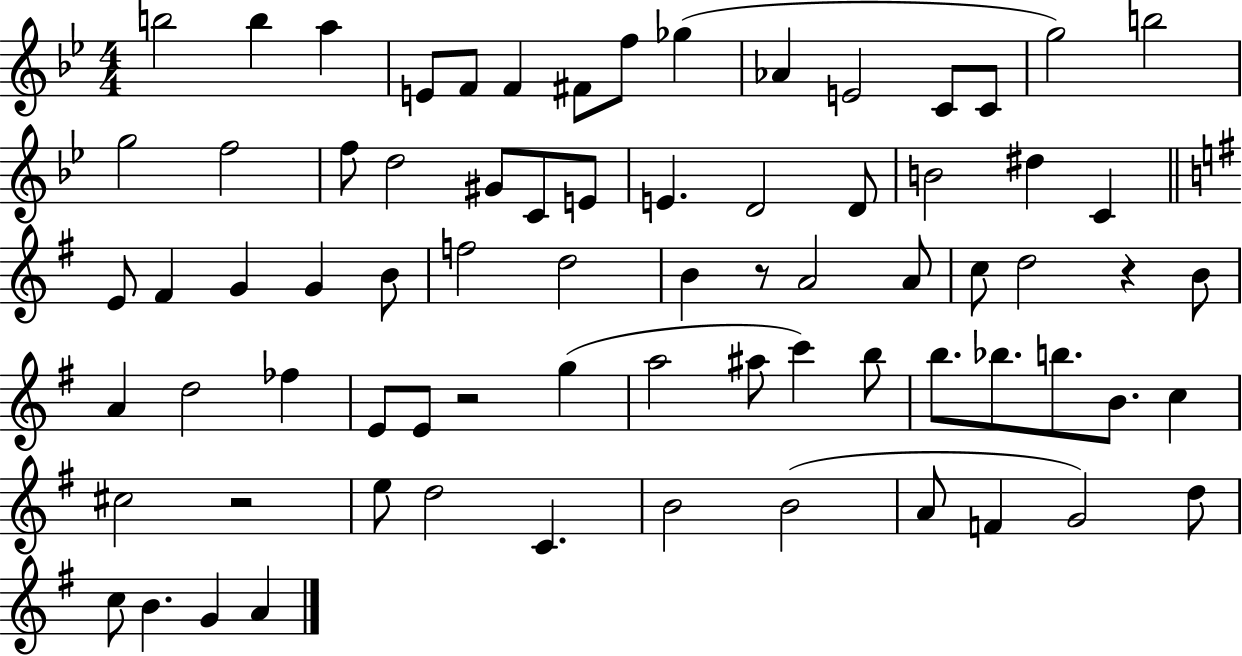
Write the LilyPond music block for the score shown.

{
  \clef treble
  \numericTimeSignature
  \time 4/4
  \key bes \major
  b''2 b''4 a''4 | e'8 f'8 f'4 fis'8 f''8 ges''4( | aes'4 e'2 c'8 c'8 | g''2) b''2 | \break g''2 f''2 | f''8 d''2 gis'8 c'8 e'8 | e'4. d'2 d'8 | b'2 dis''4 c'4 | \break \bar "||" \break \key g \major e'8 fis'4 g'4 g'4 b'8 | f''2 d''2 | b'4 r8 a'2 a'8 | c''8 d''2 r4 b'8 | \break a'4 d''2 fes''4 | e'8 e'8 r2 g''4( | a''2 ais''8 c'''4) b''8 | b''8. bes''8. b''8. b'8. c''4 | \break cis''2 r2 | e''8 d''2 c'4. | b'2 b'2( | a'8 f'4 g'2) d''8 | \break c''8 b'4. g'4 a'4 | \bar "|."
}